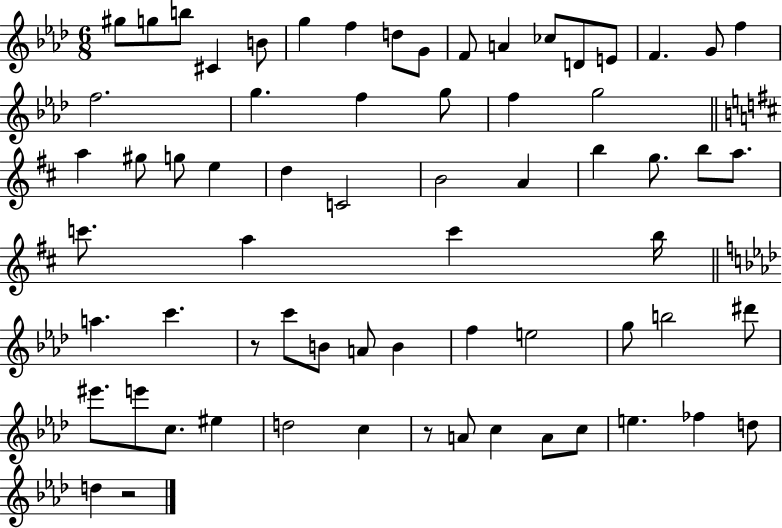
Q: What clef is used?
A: treble